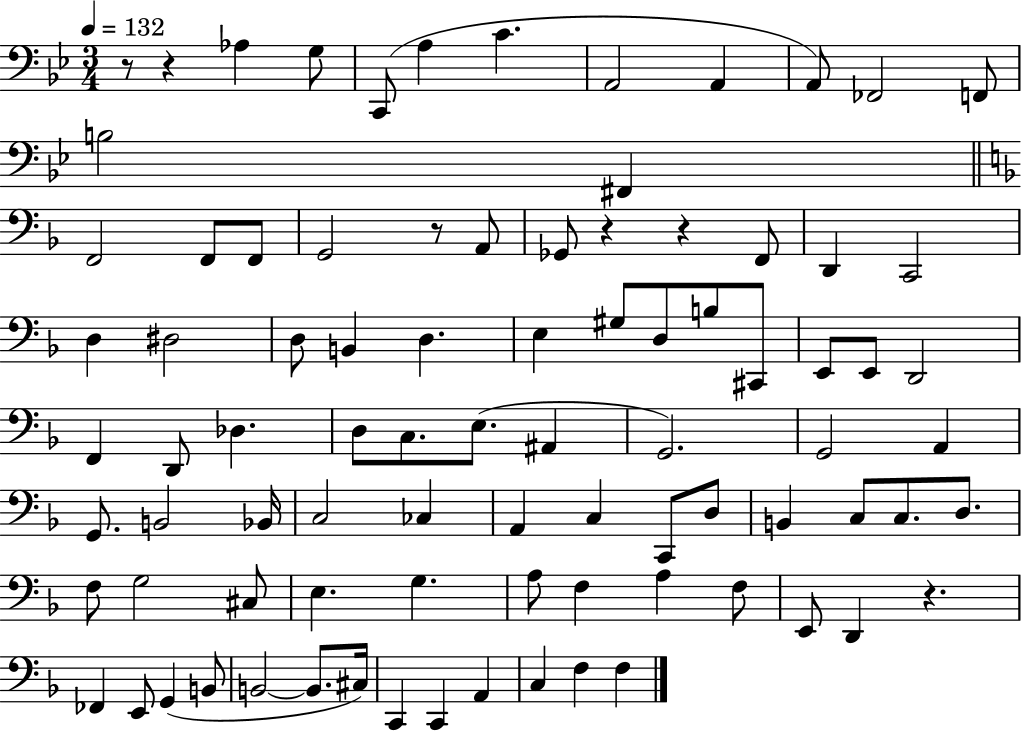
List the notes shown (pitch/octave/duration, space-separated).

R/e R/q Ab3/q G3/e C2/e A3/q C4/q. A2/h A2/q A2/e Fb2/h F2/e B3/h F#2/q F2/h F2/e F2/e G2/h R/e A2/e Gb2/e R/q R/q F2/e D2/q C2/h D3/q D#3/h D3/e B2/q D3/q. E3/q G#3/e D3/e B3/e C#2/e E2/e E2/e D2/h F2/q D2/e Db3/q. D3/e C3/e. E3/e. A#2/q G2/h. G2/h A2/q G2/e. B2/h Bb2/s C3/h Cb3/q A2/q C3/q C2/e D3/e B2/q C3/e C3/e. D3/e. F3/e G3/h C#3/e E3/q. G3/q. A3/e F3/q A3/q F3/e E2/e D2/q R/q. Fb2/q E2/e G2/q B2/e B2/h B2/e. C#3/s C2/q C2/q A2/q C3/q F3/q F3/q